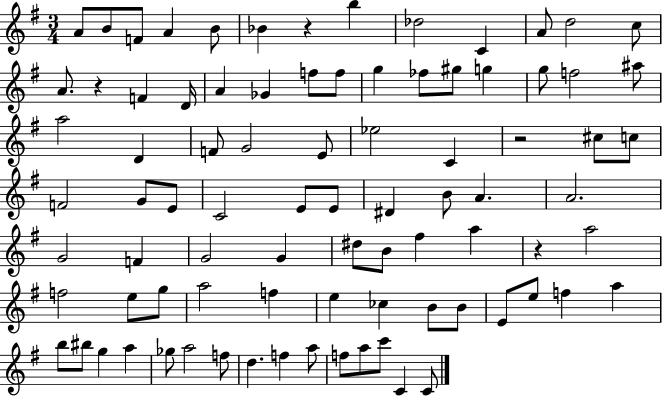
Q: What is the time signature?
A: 3/4